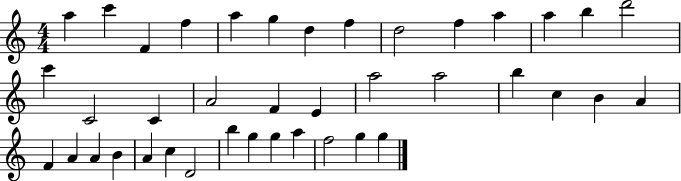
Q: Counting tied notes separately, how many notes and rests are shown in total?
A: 40